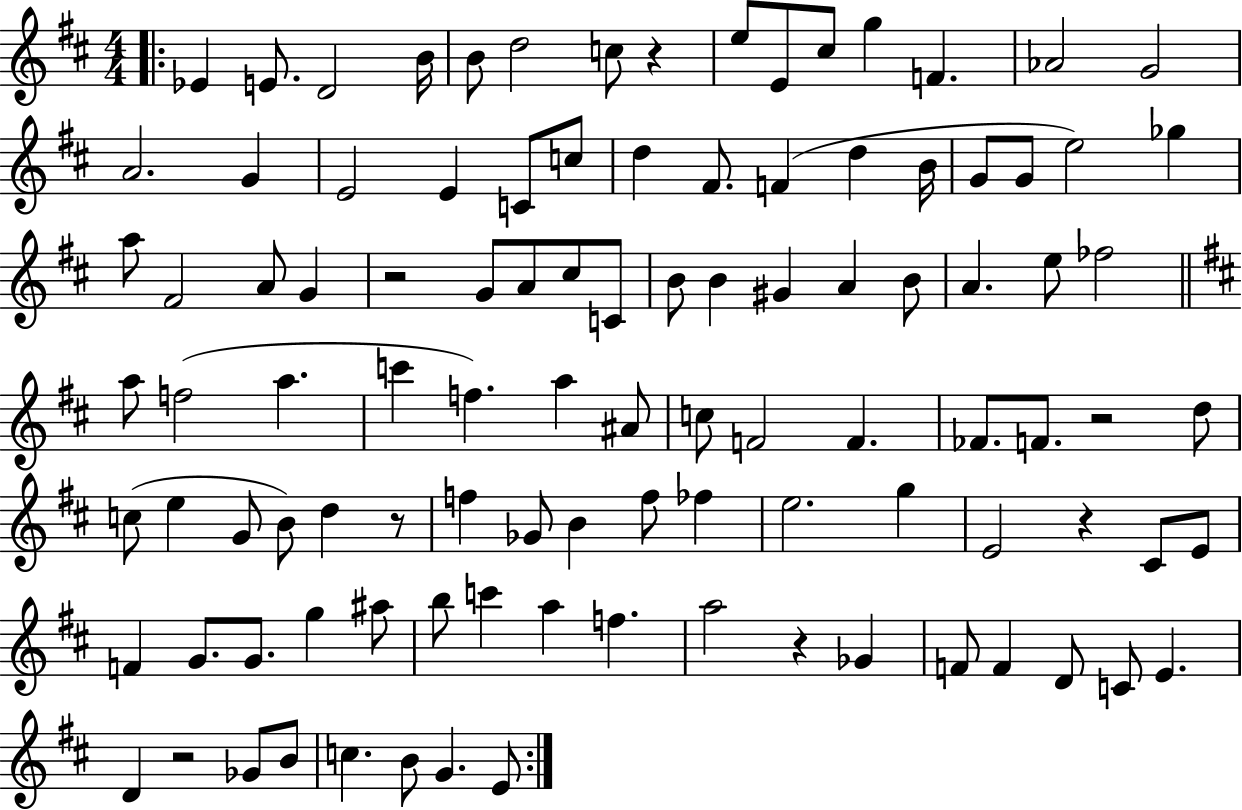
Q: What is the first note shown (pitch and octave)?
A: Eb4